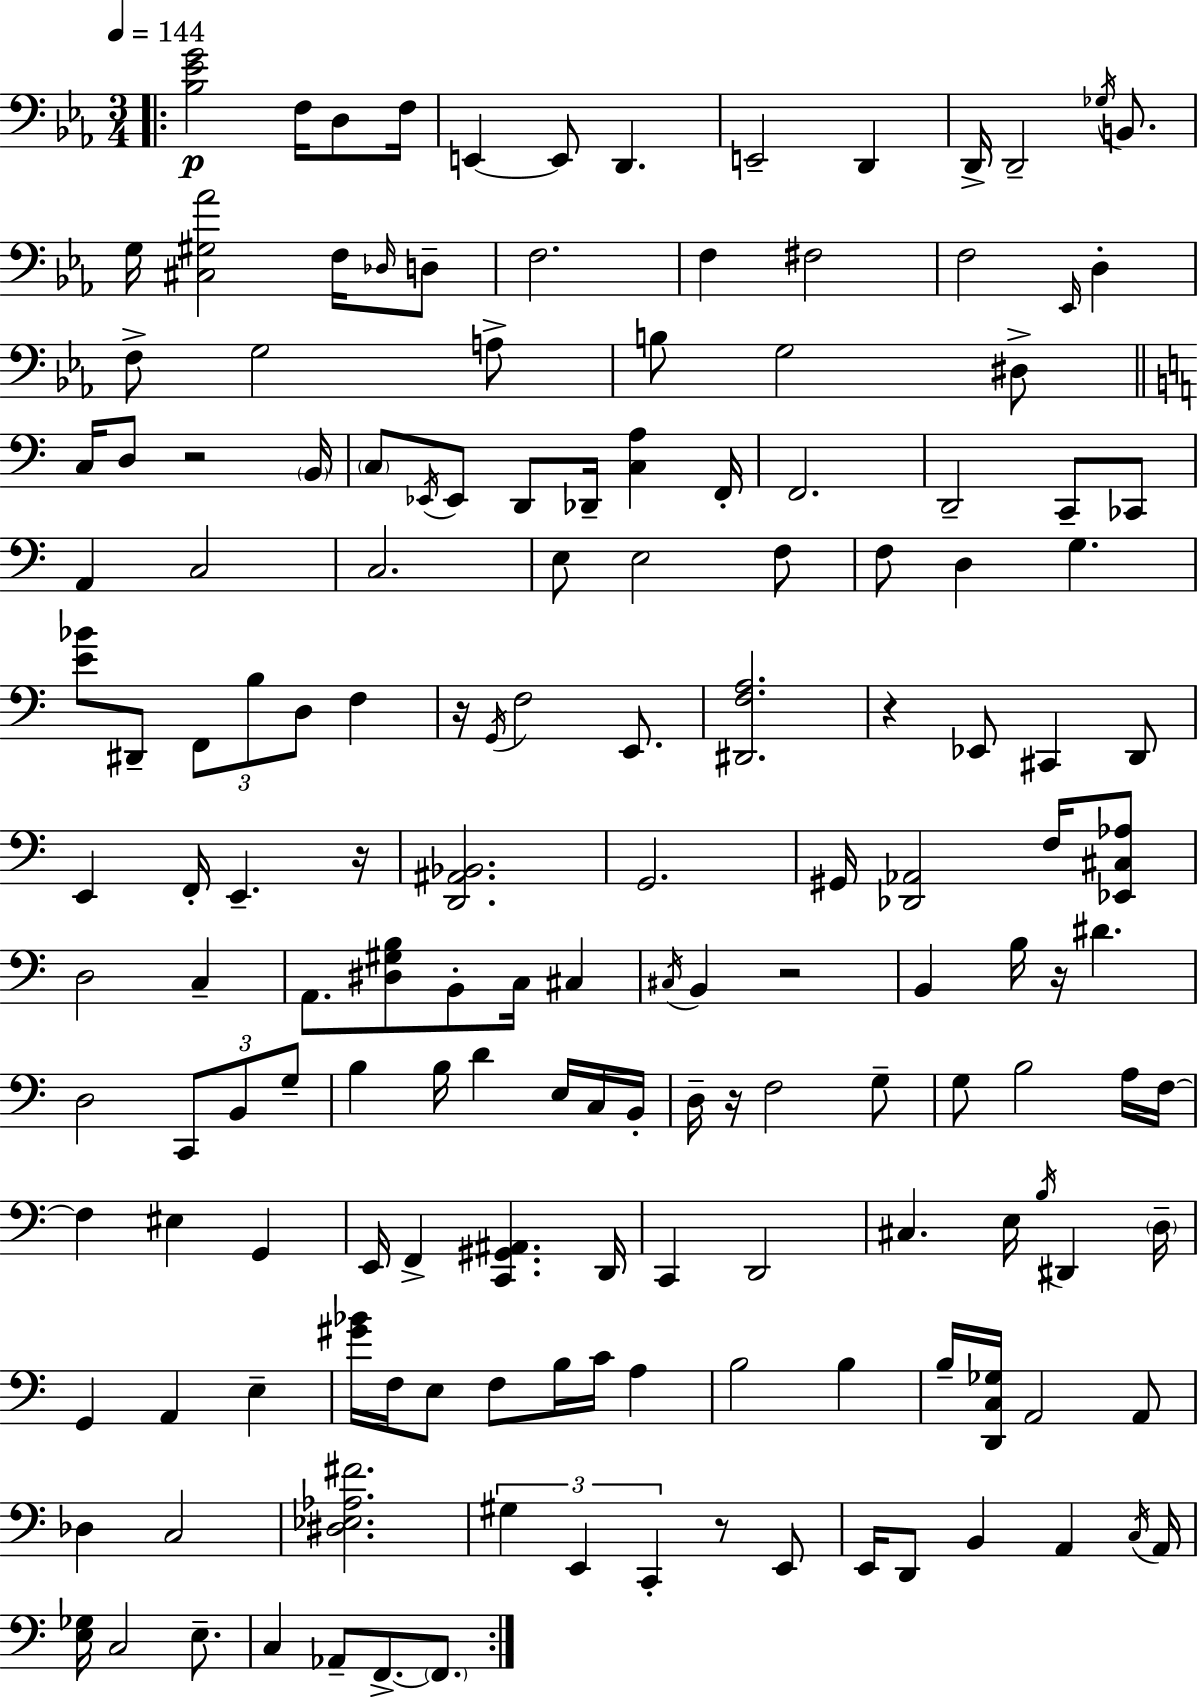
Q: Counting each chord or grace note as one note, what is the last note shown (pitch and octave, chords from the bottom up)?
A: F2